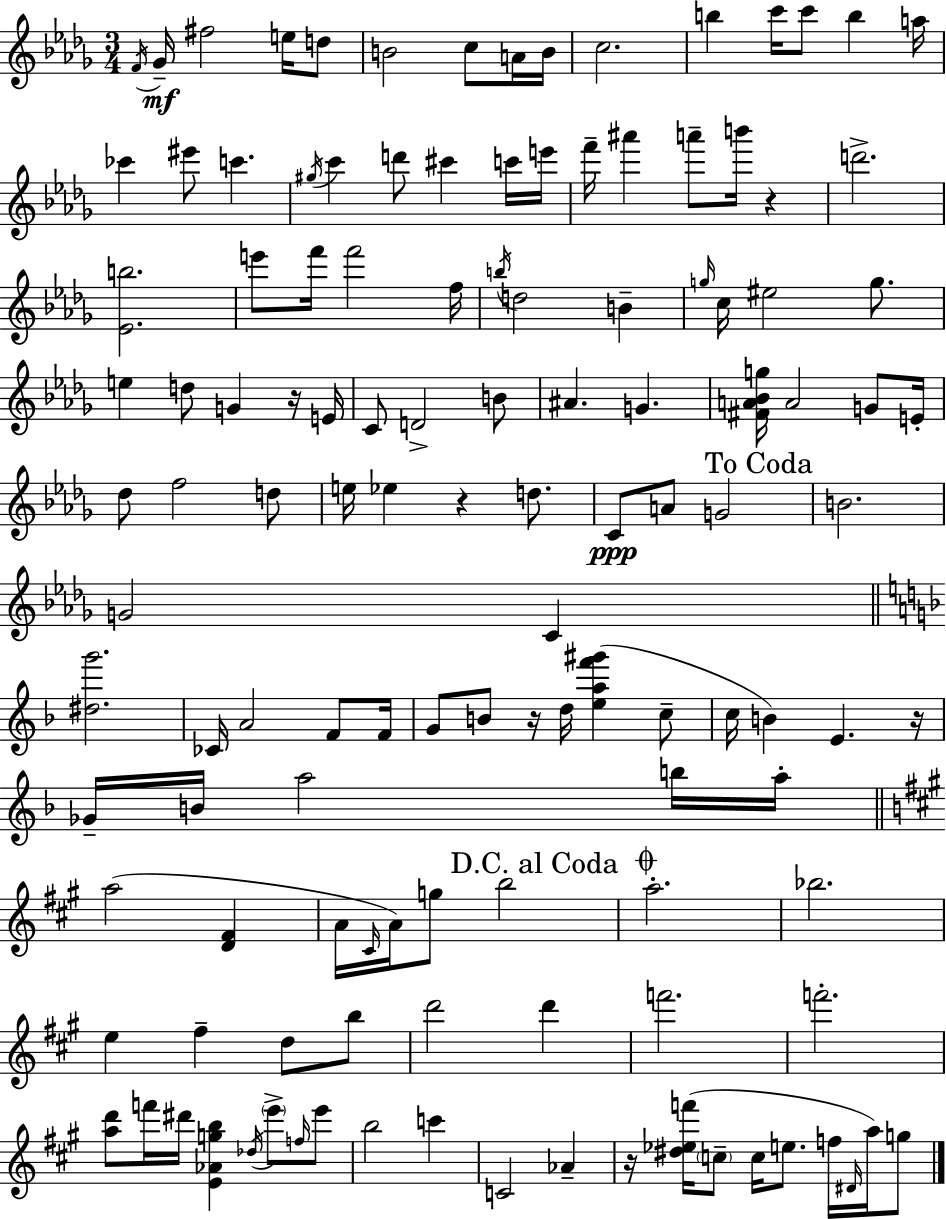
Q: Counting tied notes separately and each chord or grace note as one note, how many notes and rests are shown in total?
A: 127